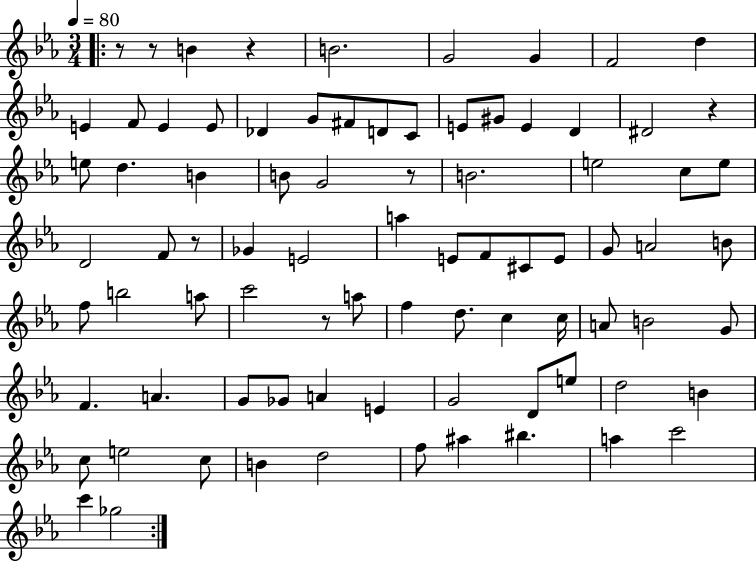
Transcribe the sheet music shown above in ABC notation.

X:1
T:
M:3/4
L:1/8
Q:1/4=80
K:Eb
|: z z =B2 z2 | =B6 | G4 G2 | F4 d2 |
=E2 F =E2 =E | _D2 G ^F =D C | =E ^G =E2 D2 | ^D4 z2 |
=e d3 =B2 | =B G4 z | =B6 | =e4 c =e |
D4 F z | _G2 =E4 | =a2 =E F ^C =E | G =A4 =B |
f =b4 =a | c'4 z =a | f2 d3/2 c2 c/2 | =A =B4 G |
F3 =A3 | G _G =A2 =E2 | G4 D =e | d4 =B2 |
c =e4 c | =B2 d4 | f ^a2 ^b3 | =a2 c'4 |
c'2 _g4 :|